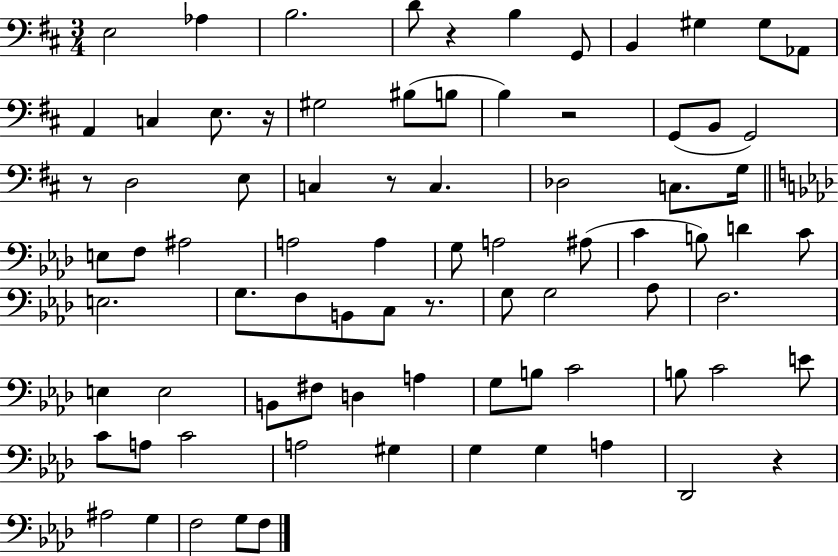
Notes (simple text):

E3/h Ab3/q B3/h. D4/e R/q B3/q G2/e B2/q G#3/q G#3/e Ab2/e A2/q C3/q E3/e. R/s G#3/h B#3/e B3/e B3/q R/h G2/e B2/e G2/h R/e D3/h E3/e C3/q R/e C3/q. Db3/h C3/e. G3/s E3/e F3/e A#3/h A3/h A3/q G3/e A3/h A#3/e C4/q B3/e D4/q C4/e E3/h. G3/e. F3/e B2/e C3/e R/e. G3/e G3/h Ab3/e F3/h. E3/q E3/h B2/e F#3/e D3/q A3/q G3/e B3/e C4/h B3/e C4/h E4/e C4/e A3/e C4/h A3/h G#3/q G3/q G3/q A3/q Db2/h R/q A#3/h G3/q F3/h G3/e F3/e